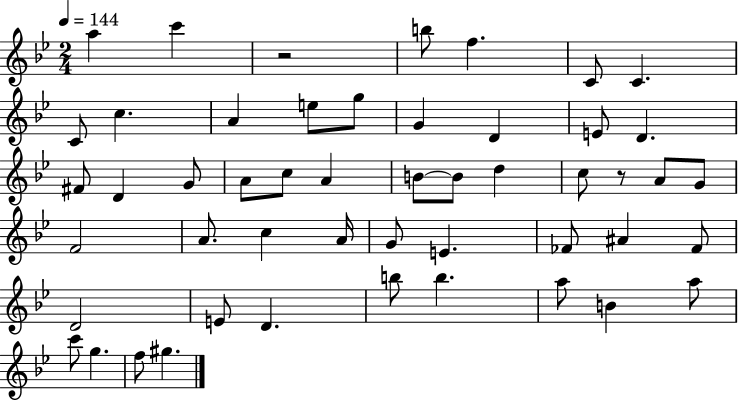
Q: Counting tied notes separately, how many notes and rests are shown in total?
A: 50